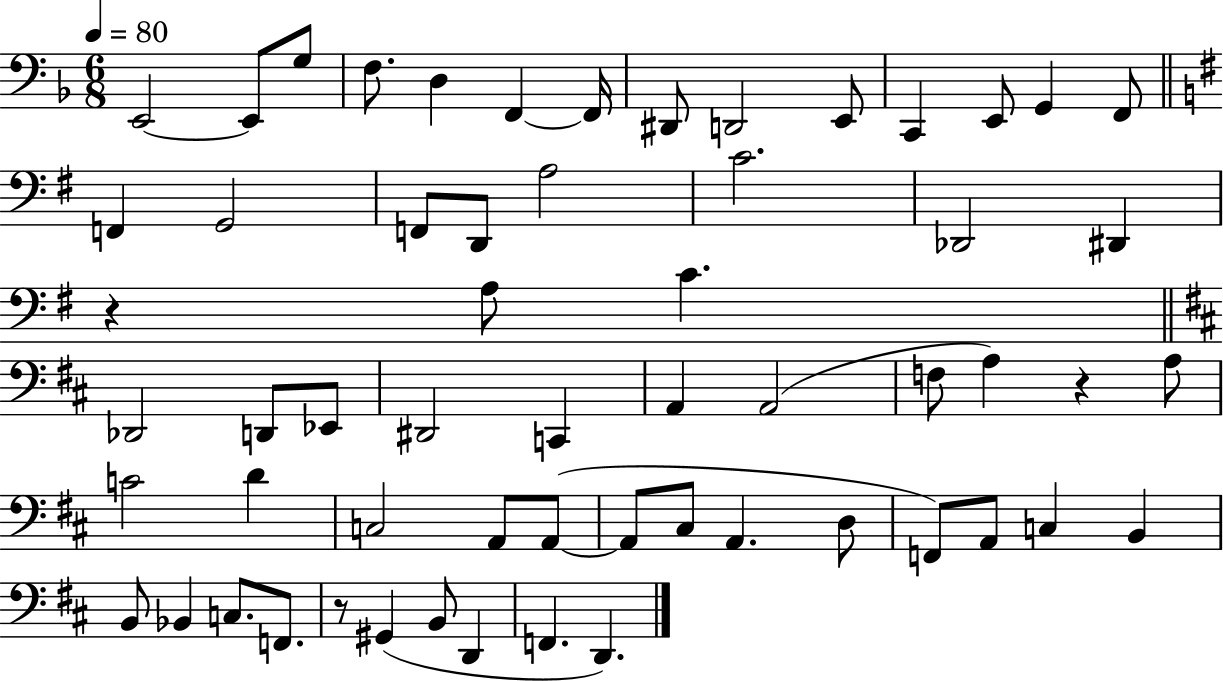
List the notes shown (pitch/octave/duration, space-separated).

E2/h E2/e G3/e F3/e. D3/q F2/q F2/s D#2/e D2/h E2/e C2/q E2/e G2/q F2/e F2/q G2/h F2/e D2/e A3/h C4/h. Db2/h D#2/q R/q A3/e C4/q. Db2/h D2/e Eb2/e D#2/h C2/q A2/q A2/h F3/e A3/q R/q A3/e C4/h D4/q C3/h A2/e A2/e A2/e C#3/e A2/q. D3/e F2/e A2/e C3/q B2/q B2/e Bb2/q C3/e. F2/e. R/e G#2/q B2/e D2/q F2/q. D2/q.